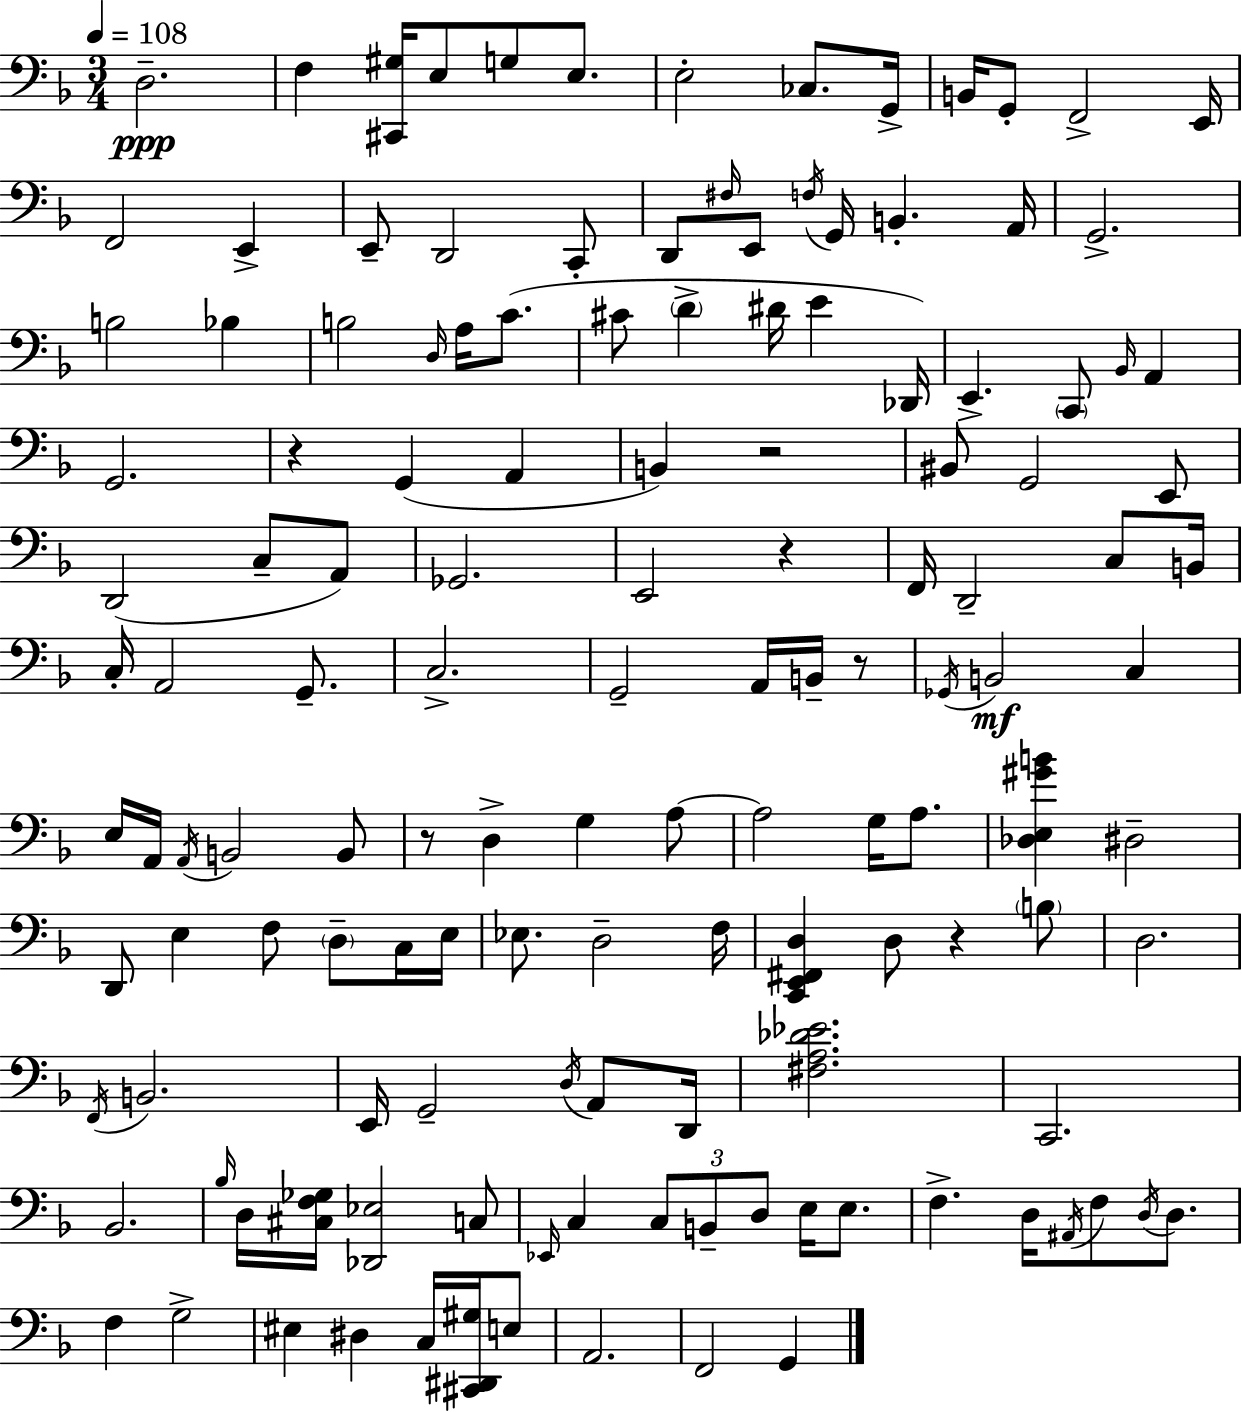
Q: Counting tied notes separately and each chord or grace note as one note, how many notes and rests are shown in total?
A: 137